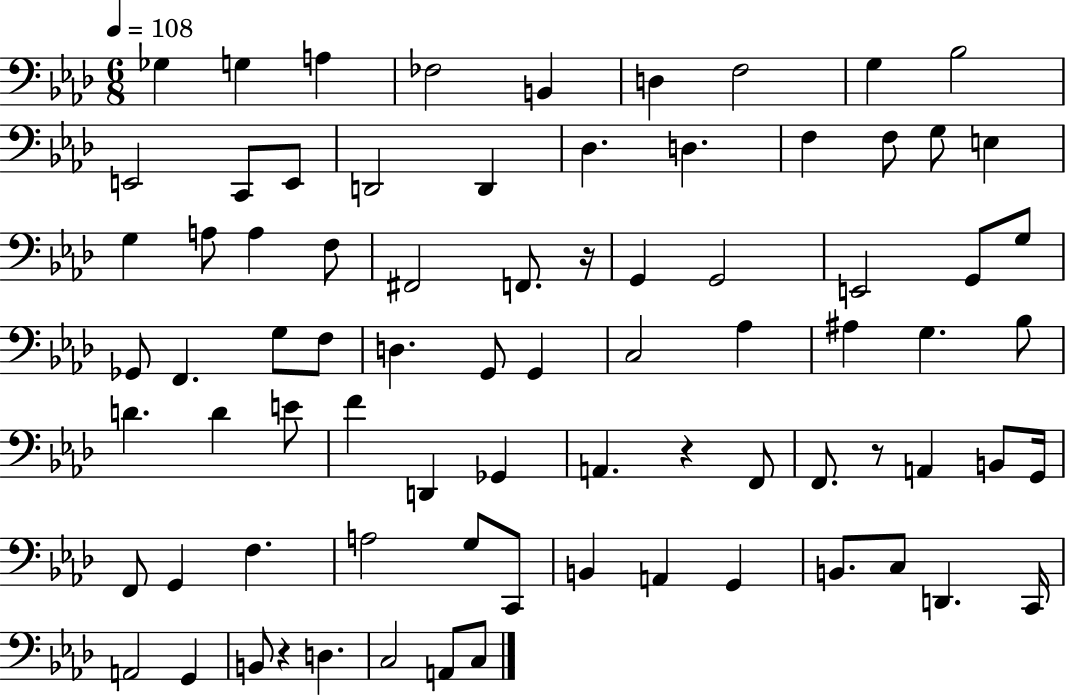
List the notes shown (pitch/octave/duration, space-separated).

Gb3/q G3/q A3/q Fb3/h B2/q D3/q F3/h G3/q Bb3/h E2/h C2/e E2/e D2/h D2/q Db3/q. D3/q. F3/q F3/e G3/e E3/q G3/q A3/e A3/q F3/e F#2/h F2/e. R/s G2/q G2/h E2/h G2/e G3/e Gb2/e F2/q. G3/e F3/e D3/q. G2/e G2/q C3/h Ab3/q A#3/q G3/q. Bb3/e D4/q. D4/q E4/e F4/q D2/q Gb2/q A2/q. R/q F2/e F2/e. R/e A2/q B2/e G2/s F2/e G2/q F3/q. A3/h G3/e C2/e B2/q A2/q G2/q B2/e. C3/e D2/q. C2/s A2/h G2/q B2/e R/q D3/q. C3/h A2/e C3/e